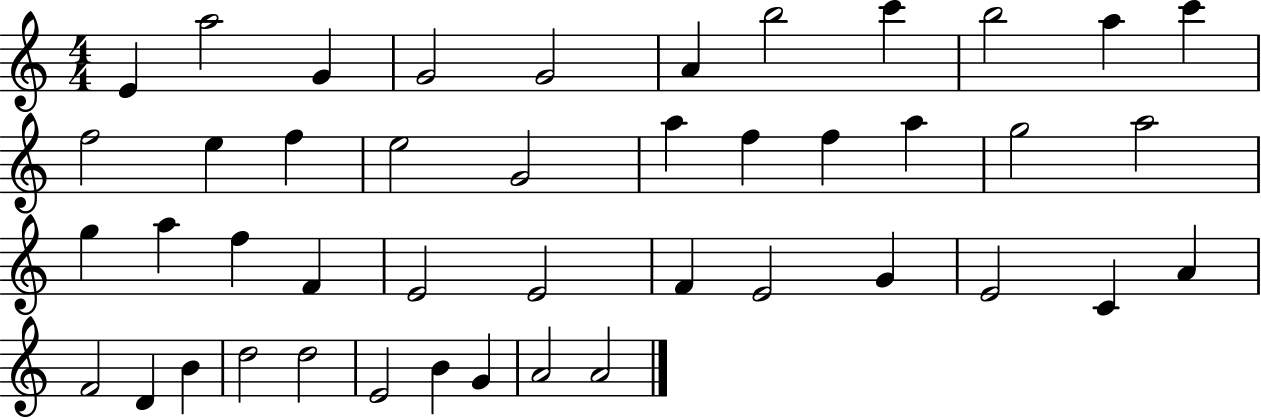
{
  \clef treble
  \numericTimeSignature
  \time 4/4
  \key c \major
  e'4 a''2 g'4 | g'2 g'2 | a'4 b''2 c'''4 | b''2 a''4 c'''4 | \break f''2 e''4 f''4 | e''2 g'2 | a''4 f''4 f''4 a''4 | g''2 a''2 | \break g''4 a''4 f''4 f'4 | e'2 e'2 | f'4 e'2 g'4 | e'2 c'4 a'4 | \break f'2 d'4 b'4 | d''2 d''2 | e'2 b'4 g'4 | a'2 a'2 | \break \bar "|."
}